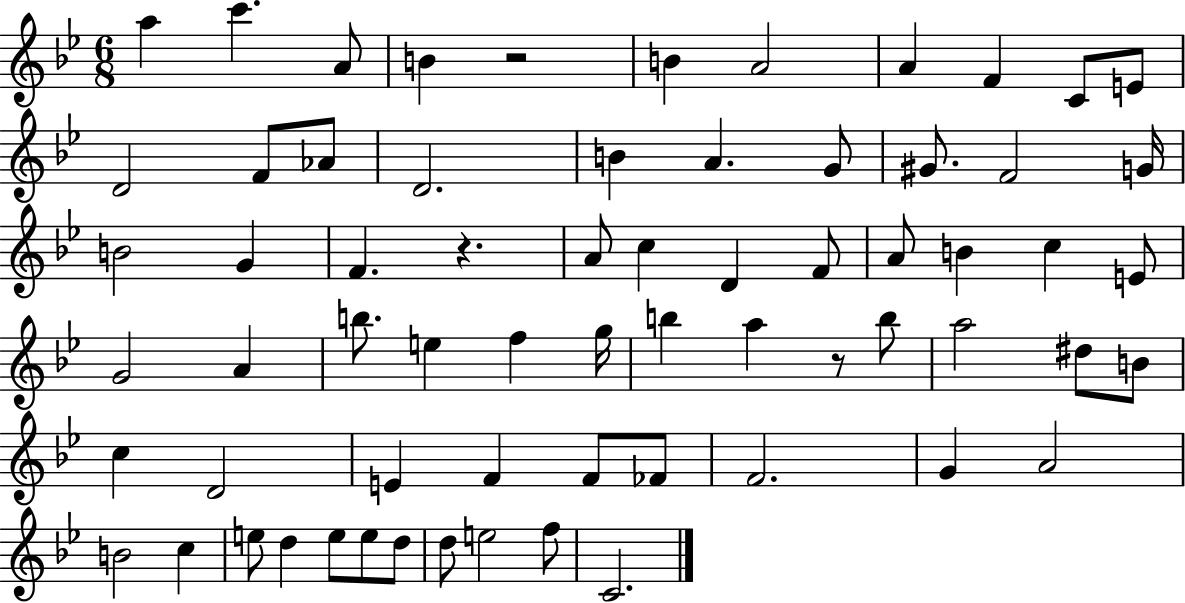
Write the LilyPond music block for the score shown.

{
  \clef treble
  \numericTimeSignature
  \time 6/8
  \key bes \major
  a''4 c'''4. a'8 | b'4 r2 | b'4 a'2 | a'4 f'4 c'8 e'8 | \break d'2 f'8 aes'8 | d'2. | b'4 a'4. g'8 | gis'8. f'2 g'16 | \break b'2 g'4 | f'4. r4. | a'8 c''4 d'4 f'8 | a'8 b'4 c''4 e'8 | \break g'2 a'4 | b''8. e''4 f''4 g''16 | b''4 a''4 r8 b''8 | a''2 dis''8 b'8 | \break c''4 d'2 | e'4 f'4 f'8 fes'8 | f'2. | g'4 a'2 | \break b'2 c''4 | e''8 d''4 e''8 e''8 d''8 | d''8 e''2 f''8 | c'2. | \break \bar "|."
}